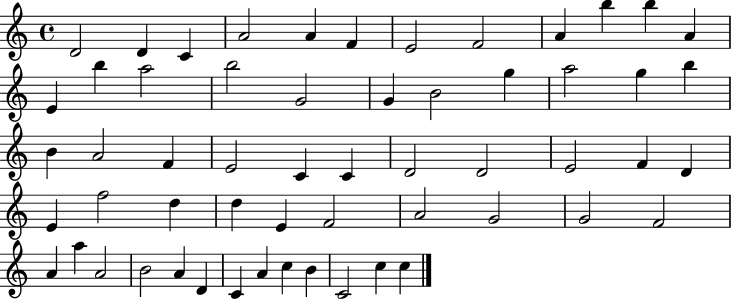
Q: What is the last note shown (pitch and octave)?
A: C5